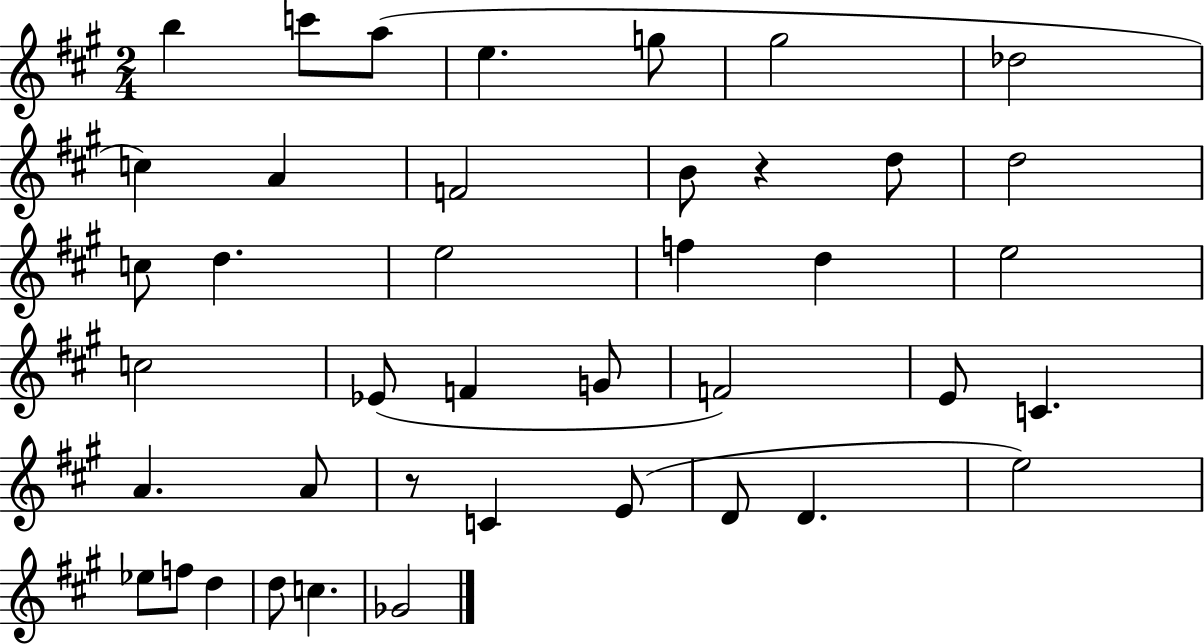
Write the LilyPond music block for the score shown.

{
  \clef treble
  \numericTimeSignature
  \time 2/4
  \key a \major
  b''4 c'''8 a''8( | e''4. g''8 | gis''2 | des''2 | \break c''4) a'4 | f'2 | b'8 r4 d''8 | d''2 | \break c''8 d''4. | e''2 | f''4 d''4 | e''2 | \break c''2 | ees'8( f'4 g'8 | f'2) | e'8 c'4. | \break a'4. a'8 | r8 c'4 e'8( | d'8 d'4. | e''2) | \break ees''8 f''8 d''4 | d''8 c''4. | ges'2 | \bar "|."
}